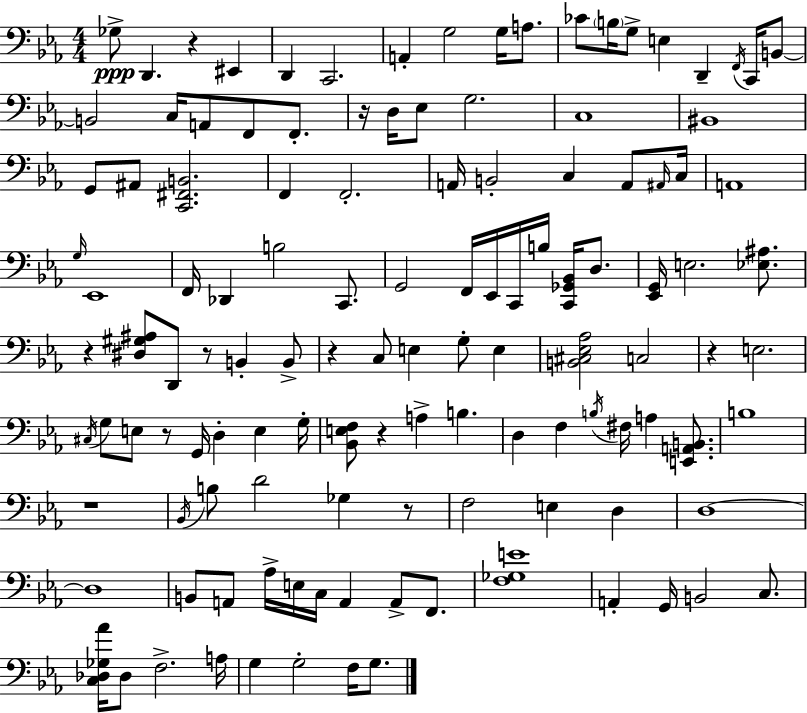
Gb3/e D2/q. R/q E#2/q D2/q C2/h. A2/q G3/h G3/s A3/e. Cb4/e B3/s G3/e E3/q D2/q {F2/s} C2/s B2/e B2/h C3/s A2/e F2/e F2/e. R/s D3/s Eb3/e G3/h. C3/w B#2/w G2/e A#2/e [C2,F#2,B2]/h. F2/q F2/h. A2/s B2/h C3/q A2/e {A#2/s} C3/s A2/w {G3/s} Eb2/w F2/s Db2/q B3/h C2/e. G2/h F2/s Eb2/s C2/s B3/s [C2,Gb2,Bb2]/s D3/e. [Eb2,G2]/s E3/h. [Eb3,A#3]/e. R/q [D#3,G#3,A#3]/e D2/e R/e B2/q B2/e R/q C3/e E3/q G3/e E3/q [B2,C#3,Eb3,Ab3]/h C3/h R/q E3/h. {C#3/s} G3/e E3/e R/e G2/s D3/q E3/q G3/s [Bb2,E3,F3]/e R/q A3/q B3/q. D3/q F3/q {B3/s} F#3/s A3/q [E2,A2,B2]/e. B3/w R/w {Bb2/s} B3/e D4/h Gb3/q R/e F3/h E3/q D3/q D3/w D3/w B2/e A2/e Ab3/s E3/s C3/s A2/q A2/e F2/e. [F3,Gb3,E4]/w A2/q G2/s B2/h C3/e. [C3,Db3,Gb3,Ab4]/s Db3/e F3/h. A3/s G3/q G3/h F3/s G3/e.